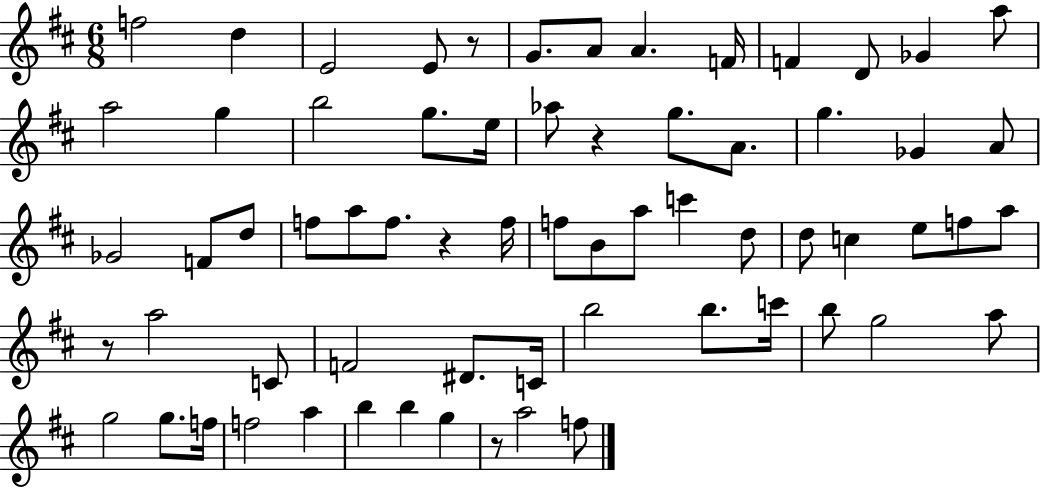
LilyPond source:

{
  \clef treble
  \numericTimeSignature
  \time 6/8
  \key d \major
  f''2 d''4 | e'2 e'8 r8 | g'8. a'8 a'4. f'16 | f'4 d'8 ges'4 a''8 | \break a''2 g''4 | b''2 g''8. e''16 | aes''8 r4 g''8. a'8. | g''4. ges'4 a'8 | \break ges'2 f'8 d''8 | f''8 a''8 f''8. r4 f''16 | f''8 b'8 a''8 c'''4 d''8 | d''8 c''4 e''8 f''8 a''8 | \break r8 a''2 c'8 | f'2 dis'8. c'16 | b''2 b''8. c'''16 | b''8 g''2 a''8 | \break g''2 g''8. f''16 | f''2 a''4 | b''4 b''4 g''4 | r8 a''2 f''8 | \break \bar "|."
}